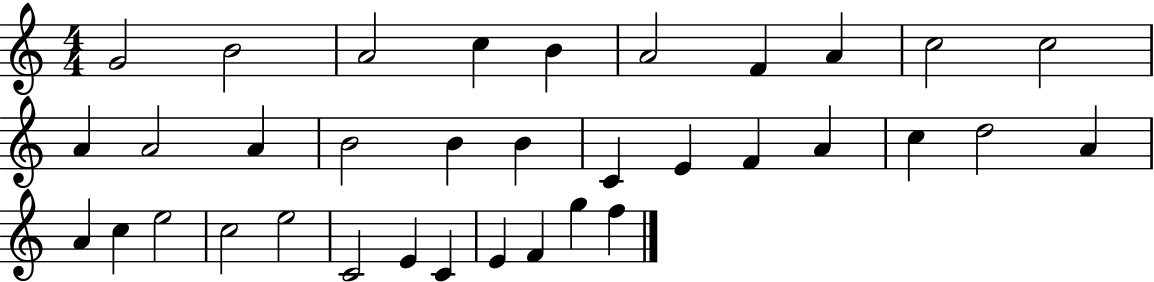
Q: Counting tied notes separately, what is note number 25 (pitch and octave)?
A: C5